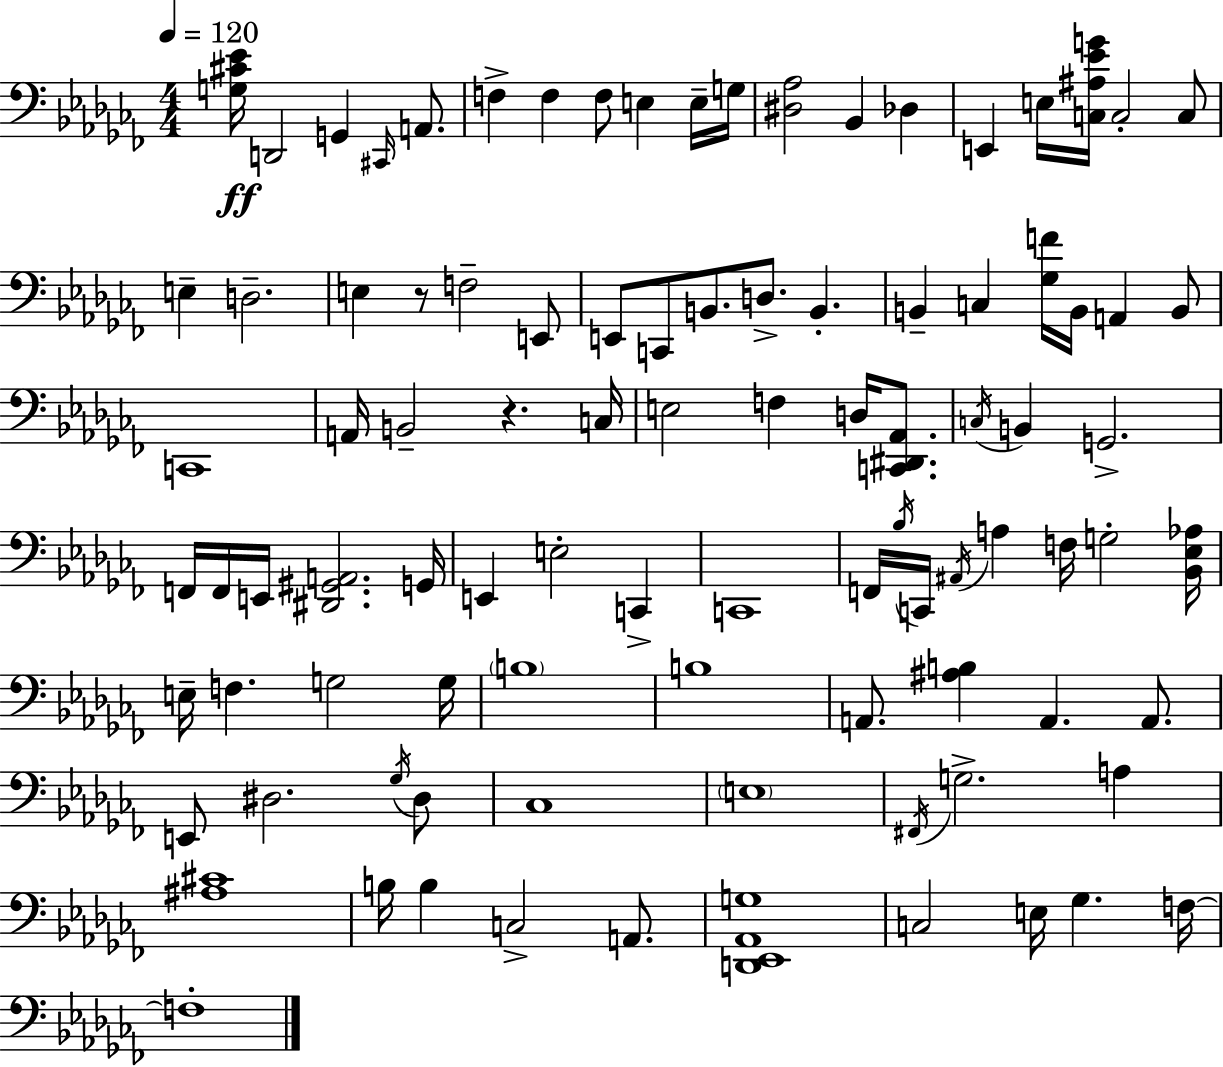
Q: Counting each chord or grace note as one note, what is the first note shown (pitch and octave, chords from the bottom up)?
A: [G3,C#4,Eb4]